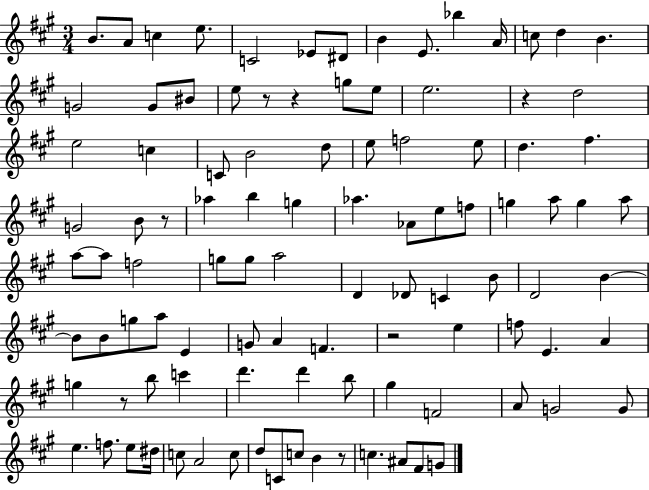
B4/e. A4/e C5/q E5/e. C4/h Eb4/e D#4/e B4/q E4/e. Bb5/q A4/s C5/e D5/q B4/q. G4/h G4/e B#4/e E5/e R/e R/q G5/e E5/e E5/h. R/q D5/h E5/h C5/q C4/e B4/h D5/e E5/e F5/h E5/e D5/q. F#5/q. G4/h B4/e R/e Ab5/q B5/q G5/q Ab5/q. Ab4/e E5/e F5/e G5/q A5/e G5/q A5/e A5/e A5/e F5/h G5/e G5/e A5/h D4/q Db4/e C4/q B4/e D4/h B4/q B4/e B4/e G5/e A5/e E4/q G4/e A4/q F4/q. R/h E5/q F5/e E4/q. A4/q G5/q R/e B5/e C6/q D6/q. D6/q B5/e G#5/q F4/h A4/e G4/h G4/e E5/q. F5/e. E5/e D#5/s C5/e A4/h C5/e D5/e C4/e C5/e B4/q R/e C5/q. A#4/e F#4/e G4/e